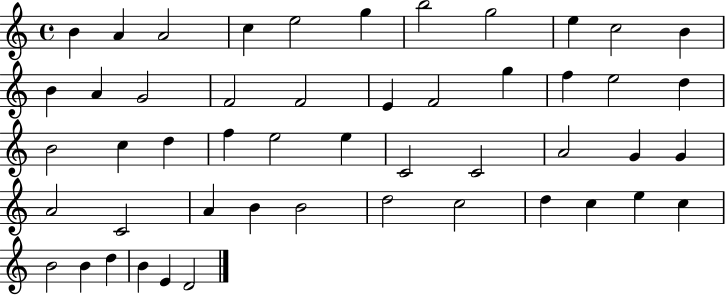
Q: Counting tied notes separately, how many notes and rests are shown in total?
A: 50